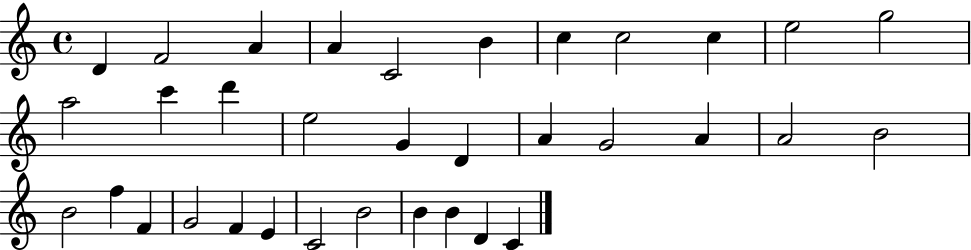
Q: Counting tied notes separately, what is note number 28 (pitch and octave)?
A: E4